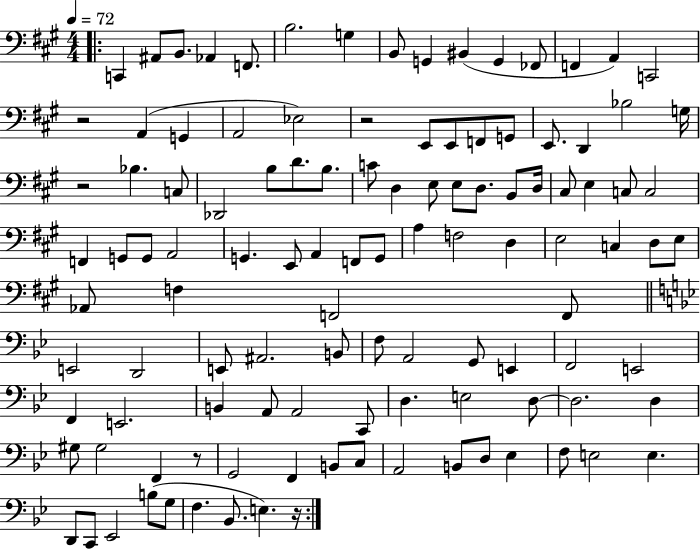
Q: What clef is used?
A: bass